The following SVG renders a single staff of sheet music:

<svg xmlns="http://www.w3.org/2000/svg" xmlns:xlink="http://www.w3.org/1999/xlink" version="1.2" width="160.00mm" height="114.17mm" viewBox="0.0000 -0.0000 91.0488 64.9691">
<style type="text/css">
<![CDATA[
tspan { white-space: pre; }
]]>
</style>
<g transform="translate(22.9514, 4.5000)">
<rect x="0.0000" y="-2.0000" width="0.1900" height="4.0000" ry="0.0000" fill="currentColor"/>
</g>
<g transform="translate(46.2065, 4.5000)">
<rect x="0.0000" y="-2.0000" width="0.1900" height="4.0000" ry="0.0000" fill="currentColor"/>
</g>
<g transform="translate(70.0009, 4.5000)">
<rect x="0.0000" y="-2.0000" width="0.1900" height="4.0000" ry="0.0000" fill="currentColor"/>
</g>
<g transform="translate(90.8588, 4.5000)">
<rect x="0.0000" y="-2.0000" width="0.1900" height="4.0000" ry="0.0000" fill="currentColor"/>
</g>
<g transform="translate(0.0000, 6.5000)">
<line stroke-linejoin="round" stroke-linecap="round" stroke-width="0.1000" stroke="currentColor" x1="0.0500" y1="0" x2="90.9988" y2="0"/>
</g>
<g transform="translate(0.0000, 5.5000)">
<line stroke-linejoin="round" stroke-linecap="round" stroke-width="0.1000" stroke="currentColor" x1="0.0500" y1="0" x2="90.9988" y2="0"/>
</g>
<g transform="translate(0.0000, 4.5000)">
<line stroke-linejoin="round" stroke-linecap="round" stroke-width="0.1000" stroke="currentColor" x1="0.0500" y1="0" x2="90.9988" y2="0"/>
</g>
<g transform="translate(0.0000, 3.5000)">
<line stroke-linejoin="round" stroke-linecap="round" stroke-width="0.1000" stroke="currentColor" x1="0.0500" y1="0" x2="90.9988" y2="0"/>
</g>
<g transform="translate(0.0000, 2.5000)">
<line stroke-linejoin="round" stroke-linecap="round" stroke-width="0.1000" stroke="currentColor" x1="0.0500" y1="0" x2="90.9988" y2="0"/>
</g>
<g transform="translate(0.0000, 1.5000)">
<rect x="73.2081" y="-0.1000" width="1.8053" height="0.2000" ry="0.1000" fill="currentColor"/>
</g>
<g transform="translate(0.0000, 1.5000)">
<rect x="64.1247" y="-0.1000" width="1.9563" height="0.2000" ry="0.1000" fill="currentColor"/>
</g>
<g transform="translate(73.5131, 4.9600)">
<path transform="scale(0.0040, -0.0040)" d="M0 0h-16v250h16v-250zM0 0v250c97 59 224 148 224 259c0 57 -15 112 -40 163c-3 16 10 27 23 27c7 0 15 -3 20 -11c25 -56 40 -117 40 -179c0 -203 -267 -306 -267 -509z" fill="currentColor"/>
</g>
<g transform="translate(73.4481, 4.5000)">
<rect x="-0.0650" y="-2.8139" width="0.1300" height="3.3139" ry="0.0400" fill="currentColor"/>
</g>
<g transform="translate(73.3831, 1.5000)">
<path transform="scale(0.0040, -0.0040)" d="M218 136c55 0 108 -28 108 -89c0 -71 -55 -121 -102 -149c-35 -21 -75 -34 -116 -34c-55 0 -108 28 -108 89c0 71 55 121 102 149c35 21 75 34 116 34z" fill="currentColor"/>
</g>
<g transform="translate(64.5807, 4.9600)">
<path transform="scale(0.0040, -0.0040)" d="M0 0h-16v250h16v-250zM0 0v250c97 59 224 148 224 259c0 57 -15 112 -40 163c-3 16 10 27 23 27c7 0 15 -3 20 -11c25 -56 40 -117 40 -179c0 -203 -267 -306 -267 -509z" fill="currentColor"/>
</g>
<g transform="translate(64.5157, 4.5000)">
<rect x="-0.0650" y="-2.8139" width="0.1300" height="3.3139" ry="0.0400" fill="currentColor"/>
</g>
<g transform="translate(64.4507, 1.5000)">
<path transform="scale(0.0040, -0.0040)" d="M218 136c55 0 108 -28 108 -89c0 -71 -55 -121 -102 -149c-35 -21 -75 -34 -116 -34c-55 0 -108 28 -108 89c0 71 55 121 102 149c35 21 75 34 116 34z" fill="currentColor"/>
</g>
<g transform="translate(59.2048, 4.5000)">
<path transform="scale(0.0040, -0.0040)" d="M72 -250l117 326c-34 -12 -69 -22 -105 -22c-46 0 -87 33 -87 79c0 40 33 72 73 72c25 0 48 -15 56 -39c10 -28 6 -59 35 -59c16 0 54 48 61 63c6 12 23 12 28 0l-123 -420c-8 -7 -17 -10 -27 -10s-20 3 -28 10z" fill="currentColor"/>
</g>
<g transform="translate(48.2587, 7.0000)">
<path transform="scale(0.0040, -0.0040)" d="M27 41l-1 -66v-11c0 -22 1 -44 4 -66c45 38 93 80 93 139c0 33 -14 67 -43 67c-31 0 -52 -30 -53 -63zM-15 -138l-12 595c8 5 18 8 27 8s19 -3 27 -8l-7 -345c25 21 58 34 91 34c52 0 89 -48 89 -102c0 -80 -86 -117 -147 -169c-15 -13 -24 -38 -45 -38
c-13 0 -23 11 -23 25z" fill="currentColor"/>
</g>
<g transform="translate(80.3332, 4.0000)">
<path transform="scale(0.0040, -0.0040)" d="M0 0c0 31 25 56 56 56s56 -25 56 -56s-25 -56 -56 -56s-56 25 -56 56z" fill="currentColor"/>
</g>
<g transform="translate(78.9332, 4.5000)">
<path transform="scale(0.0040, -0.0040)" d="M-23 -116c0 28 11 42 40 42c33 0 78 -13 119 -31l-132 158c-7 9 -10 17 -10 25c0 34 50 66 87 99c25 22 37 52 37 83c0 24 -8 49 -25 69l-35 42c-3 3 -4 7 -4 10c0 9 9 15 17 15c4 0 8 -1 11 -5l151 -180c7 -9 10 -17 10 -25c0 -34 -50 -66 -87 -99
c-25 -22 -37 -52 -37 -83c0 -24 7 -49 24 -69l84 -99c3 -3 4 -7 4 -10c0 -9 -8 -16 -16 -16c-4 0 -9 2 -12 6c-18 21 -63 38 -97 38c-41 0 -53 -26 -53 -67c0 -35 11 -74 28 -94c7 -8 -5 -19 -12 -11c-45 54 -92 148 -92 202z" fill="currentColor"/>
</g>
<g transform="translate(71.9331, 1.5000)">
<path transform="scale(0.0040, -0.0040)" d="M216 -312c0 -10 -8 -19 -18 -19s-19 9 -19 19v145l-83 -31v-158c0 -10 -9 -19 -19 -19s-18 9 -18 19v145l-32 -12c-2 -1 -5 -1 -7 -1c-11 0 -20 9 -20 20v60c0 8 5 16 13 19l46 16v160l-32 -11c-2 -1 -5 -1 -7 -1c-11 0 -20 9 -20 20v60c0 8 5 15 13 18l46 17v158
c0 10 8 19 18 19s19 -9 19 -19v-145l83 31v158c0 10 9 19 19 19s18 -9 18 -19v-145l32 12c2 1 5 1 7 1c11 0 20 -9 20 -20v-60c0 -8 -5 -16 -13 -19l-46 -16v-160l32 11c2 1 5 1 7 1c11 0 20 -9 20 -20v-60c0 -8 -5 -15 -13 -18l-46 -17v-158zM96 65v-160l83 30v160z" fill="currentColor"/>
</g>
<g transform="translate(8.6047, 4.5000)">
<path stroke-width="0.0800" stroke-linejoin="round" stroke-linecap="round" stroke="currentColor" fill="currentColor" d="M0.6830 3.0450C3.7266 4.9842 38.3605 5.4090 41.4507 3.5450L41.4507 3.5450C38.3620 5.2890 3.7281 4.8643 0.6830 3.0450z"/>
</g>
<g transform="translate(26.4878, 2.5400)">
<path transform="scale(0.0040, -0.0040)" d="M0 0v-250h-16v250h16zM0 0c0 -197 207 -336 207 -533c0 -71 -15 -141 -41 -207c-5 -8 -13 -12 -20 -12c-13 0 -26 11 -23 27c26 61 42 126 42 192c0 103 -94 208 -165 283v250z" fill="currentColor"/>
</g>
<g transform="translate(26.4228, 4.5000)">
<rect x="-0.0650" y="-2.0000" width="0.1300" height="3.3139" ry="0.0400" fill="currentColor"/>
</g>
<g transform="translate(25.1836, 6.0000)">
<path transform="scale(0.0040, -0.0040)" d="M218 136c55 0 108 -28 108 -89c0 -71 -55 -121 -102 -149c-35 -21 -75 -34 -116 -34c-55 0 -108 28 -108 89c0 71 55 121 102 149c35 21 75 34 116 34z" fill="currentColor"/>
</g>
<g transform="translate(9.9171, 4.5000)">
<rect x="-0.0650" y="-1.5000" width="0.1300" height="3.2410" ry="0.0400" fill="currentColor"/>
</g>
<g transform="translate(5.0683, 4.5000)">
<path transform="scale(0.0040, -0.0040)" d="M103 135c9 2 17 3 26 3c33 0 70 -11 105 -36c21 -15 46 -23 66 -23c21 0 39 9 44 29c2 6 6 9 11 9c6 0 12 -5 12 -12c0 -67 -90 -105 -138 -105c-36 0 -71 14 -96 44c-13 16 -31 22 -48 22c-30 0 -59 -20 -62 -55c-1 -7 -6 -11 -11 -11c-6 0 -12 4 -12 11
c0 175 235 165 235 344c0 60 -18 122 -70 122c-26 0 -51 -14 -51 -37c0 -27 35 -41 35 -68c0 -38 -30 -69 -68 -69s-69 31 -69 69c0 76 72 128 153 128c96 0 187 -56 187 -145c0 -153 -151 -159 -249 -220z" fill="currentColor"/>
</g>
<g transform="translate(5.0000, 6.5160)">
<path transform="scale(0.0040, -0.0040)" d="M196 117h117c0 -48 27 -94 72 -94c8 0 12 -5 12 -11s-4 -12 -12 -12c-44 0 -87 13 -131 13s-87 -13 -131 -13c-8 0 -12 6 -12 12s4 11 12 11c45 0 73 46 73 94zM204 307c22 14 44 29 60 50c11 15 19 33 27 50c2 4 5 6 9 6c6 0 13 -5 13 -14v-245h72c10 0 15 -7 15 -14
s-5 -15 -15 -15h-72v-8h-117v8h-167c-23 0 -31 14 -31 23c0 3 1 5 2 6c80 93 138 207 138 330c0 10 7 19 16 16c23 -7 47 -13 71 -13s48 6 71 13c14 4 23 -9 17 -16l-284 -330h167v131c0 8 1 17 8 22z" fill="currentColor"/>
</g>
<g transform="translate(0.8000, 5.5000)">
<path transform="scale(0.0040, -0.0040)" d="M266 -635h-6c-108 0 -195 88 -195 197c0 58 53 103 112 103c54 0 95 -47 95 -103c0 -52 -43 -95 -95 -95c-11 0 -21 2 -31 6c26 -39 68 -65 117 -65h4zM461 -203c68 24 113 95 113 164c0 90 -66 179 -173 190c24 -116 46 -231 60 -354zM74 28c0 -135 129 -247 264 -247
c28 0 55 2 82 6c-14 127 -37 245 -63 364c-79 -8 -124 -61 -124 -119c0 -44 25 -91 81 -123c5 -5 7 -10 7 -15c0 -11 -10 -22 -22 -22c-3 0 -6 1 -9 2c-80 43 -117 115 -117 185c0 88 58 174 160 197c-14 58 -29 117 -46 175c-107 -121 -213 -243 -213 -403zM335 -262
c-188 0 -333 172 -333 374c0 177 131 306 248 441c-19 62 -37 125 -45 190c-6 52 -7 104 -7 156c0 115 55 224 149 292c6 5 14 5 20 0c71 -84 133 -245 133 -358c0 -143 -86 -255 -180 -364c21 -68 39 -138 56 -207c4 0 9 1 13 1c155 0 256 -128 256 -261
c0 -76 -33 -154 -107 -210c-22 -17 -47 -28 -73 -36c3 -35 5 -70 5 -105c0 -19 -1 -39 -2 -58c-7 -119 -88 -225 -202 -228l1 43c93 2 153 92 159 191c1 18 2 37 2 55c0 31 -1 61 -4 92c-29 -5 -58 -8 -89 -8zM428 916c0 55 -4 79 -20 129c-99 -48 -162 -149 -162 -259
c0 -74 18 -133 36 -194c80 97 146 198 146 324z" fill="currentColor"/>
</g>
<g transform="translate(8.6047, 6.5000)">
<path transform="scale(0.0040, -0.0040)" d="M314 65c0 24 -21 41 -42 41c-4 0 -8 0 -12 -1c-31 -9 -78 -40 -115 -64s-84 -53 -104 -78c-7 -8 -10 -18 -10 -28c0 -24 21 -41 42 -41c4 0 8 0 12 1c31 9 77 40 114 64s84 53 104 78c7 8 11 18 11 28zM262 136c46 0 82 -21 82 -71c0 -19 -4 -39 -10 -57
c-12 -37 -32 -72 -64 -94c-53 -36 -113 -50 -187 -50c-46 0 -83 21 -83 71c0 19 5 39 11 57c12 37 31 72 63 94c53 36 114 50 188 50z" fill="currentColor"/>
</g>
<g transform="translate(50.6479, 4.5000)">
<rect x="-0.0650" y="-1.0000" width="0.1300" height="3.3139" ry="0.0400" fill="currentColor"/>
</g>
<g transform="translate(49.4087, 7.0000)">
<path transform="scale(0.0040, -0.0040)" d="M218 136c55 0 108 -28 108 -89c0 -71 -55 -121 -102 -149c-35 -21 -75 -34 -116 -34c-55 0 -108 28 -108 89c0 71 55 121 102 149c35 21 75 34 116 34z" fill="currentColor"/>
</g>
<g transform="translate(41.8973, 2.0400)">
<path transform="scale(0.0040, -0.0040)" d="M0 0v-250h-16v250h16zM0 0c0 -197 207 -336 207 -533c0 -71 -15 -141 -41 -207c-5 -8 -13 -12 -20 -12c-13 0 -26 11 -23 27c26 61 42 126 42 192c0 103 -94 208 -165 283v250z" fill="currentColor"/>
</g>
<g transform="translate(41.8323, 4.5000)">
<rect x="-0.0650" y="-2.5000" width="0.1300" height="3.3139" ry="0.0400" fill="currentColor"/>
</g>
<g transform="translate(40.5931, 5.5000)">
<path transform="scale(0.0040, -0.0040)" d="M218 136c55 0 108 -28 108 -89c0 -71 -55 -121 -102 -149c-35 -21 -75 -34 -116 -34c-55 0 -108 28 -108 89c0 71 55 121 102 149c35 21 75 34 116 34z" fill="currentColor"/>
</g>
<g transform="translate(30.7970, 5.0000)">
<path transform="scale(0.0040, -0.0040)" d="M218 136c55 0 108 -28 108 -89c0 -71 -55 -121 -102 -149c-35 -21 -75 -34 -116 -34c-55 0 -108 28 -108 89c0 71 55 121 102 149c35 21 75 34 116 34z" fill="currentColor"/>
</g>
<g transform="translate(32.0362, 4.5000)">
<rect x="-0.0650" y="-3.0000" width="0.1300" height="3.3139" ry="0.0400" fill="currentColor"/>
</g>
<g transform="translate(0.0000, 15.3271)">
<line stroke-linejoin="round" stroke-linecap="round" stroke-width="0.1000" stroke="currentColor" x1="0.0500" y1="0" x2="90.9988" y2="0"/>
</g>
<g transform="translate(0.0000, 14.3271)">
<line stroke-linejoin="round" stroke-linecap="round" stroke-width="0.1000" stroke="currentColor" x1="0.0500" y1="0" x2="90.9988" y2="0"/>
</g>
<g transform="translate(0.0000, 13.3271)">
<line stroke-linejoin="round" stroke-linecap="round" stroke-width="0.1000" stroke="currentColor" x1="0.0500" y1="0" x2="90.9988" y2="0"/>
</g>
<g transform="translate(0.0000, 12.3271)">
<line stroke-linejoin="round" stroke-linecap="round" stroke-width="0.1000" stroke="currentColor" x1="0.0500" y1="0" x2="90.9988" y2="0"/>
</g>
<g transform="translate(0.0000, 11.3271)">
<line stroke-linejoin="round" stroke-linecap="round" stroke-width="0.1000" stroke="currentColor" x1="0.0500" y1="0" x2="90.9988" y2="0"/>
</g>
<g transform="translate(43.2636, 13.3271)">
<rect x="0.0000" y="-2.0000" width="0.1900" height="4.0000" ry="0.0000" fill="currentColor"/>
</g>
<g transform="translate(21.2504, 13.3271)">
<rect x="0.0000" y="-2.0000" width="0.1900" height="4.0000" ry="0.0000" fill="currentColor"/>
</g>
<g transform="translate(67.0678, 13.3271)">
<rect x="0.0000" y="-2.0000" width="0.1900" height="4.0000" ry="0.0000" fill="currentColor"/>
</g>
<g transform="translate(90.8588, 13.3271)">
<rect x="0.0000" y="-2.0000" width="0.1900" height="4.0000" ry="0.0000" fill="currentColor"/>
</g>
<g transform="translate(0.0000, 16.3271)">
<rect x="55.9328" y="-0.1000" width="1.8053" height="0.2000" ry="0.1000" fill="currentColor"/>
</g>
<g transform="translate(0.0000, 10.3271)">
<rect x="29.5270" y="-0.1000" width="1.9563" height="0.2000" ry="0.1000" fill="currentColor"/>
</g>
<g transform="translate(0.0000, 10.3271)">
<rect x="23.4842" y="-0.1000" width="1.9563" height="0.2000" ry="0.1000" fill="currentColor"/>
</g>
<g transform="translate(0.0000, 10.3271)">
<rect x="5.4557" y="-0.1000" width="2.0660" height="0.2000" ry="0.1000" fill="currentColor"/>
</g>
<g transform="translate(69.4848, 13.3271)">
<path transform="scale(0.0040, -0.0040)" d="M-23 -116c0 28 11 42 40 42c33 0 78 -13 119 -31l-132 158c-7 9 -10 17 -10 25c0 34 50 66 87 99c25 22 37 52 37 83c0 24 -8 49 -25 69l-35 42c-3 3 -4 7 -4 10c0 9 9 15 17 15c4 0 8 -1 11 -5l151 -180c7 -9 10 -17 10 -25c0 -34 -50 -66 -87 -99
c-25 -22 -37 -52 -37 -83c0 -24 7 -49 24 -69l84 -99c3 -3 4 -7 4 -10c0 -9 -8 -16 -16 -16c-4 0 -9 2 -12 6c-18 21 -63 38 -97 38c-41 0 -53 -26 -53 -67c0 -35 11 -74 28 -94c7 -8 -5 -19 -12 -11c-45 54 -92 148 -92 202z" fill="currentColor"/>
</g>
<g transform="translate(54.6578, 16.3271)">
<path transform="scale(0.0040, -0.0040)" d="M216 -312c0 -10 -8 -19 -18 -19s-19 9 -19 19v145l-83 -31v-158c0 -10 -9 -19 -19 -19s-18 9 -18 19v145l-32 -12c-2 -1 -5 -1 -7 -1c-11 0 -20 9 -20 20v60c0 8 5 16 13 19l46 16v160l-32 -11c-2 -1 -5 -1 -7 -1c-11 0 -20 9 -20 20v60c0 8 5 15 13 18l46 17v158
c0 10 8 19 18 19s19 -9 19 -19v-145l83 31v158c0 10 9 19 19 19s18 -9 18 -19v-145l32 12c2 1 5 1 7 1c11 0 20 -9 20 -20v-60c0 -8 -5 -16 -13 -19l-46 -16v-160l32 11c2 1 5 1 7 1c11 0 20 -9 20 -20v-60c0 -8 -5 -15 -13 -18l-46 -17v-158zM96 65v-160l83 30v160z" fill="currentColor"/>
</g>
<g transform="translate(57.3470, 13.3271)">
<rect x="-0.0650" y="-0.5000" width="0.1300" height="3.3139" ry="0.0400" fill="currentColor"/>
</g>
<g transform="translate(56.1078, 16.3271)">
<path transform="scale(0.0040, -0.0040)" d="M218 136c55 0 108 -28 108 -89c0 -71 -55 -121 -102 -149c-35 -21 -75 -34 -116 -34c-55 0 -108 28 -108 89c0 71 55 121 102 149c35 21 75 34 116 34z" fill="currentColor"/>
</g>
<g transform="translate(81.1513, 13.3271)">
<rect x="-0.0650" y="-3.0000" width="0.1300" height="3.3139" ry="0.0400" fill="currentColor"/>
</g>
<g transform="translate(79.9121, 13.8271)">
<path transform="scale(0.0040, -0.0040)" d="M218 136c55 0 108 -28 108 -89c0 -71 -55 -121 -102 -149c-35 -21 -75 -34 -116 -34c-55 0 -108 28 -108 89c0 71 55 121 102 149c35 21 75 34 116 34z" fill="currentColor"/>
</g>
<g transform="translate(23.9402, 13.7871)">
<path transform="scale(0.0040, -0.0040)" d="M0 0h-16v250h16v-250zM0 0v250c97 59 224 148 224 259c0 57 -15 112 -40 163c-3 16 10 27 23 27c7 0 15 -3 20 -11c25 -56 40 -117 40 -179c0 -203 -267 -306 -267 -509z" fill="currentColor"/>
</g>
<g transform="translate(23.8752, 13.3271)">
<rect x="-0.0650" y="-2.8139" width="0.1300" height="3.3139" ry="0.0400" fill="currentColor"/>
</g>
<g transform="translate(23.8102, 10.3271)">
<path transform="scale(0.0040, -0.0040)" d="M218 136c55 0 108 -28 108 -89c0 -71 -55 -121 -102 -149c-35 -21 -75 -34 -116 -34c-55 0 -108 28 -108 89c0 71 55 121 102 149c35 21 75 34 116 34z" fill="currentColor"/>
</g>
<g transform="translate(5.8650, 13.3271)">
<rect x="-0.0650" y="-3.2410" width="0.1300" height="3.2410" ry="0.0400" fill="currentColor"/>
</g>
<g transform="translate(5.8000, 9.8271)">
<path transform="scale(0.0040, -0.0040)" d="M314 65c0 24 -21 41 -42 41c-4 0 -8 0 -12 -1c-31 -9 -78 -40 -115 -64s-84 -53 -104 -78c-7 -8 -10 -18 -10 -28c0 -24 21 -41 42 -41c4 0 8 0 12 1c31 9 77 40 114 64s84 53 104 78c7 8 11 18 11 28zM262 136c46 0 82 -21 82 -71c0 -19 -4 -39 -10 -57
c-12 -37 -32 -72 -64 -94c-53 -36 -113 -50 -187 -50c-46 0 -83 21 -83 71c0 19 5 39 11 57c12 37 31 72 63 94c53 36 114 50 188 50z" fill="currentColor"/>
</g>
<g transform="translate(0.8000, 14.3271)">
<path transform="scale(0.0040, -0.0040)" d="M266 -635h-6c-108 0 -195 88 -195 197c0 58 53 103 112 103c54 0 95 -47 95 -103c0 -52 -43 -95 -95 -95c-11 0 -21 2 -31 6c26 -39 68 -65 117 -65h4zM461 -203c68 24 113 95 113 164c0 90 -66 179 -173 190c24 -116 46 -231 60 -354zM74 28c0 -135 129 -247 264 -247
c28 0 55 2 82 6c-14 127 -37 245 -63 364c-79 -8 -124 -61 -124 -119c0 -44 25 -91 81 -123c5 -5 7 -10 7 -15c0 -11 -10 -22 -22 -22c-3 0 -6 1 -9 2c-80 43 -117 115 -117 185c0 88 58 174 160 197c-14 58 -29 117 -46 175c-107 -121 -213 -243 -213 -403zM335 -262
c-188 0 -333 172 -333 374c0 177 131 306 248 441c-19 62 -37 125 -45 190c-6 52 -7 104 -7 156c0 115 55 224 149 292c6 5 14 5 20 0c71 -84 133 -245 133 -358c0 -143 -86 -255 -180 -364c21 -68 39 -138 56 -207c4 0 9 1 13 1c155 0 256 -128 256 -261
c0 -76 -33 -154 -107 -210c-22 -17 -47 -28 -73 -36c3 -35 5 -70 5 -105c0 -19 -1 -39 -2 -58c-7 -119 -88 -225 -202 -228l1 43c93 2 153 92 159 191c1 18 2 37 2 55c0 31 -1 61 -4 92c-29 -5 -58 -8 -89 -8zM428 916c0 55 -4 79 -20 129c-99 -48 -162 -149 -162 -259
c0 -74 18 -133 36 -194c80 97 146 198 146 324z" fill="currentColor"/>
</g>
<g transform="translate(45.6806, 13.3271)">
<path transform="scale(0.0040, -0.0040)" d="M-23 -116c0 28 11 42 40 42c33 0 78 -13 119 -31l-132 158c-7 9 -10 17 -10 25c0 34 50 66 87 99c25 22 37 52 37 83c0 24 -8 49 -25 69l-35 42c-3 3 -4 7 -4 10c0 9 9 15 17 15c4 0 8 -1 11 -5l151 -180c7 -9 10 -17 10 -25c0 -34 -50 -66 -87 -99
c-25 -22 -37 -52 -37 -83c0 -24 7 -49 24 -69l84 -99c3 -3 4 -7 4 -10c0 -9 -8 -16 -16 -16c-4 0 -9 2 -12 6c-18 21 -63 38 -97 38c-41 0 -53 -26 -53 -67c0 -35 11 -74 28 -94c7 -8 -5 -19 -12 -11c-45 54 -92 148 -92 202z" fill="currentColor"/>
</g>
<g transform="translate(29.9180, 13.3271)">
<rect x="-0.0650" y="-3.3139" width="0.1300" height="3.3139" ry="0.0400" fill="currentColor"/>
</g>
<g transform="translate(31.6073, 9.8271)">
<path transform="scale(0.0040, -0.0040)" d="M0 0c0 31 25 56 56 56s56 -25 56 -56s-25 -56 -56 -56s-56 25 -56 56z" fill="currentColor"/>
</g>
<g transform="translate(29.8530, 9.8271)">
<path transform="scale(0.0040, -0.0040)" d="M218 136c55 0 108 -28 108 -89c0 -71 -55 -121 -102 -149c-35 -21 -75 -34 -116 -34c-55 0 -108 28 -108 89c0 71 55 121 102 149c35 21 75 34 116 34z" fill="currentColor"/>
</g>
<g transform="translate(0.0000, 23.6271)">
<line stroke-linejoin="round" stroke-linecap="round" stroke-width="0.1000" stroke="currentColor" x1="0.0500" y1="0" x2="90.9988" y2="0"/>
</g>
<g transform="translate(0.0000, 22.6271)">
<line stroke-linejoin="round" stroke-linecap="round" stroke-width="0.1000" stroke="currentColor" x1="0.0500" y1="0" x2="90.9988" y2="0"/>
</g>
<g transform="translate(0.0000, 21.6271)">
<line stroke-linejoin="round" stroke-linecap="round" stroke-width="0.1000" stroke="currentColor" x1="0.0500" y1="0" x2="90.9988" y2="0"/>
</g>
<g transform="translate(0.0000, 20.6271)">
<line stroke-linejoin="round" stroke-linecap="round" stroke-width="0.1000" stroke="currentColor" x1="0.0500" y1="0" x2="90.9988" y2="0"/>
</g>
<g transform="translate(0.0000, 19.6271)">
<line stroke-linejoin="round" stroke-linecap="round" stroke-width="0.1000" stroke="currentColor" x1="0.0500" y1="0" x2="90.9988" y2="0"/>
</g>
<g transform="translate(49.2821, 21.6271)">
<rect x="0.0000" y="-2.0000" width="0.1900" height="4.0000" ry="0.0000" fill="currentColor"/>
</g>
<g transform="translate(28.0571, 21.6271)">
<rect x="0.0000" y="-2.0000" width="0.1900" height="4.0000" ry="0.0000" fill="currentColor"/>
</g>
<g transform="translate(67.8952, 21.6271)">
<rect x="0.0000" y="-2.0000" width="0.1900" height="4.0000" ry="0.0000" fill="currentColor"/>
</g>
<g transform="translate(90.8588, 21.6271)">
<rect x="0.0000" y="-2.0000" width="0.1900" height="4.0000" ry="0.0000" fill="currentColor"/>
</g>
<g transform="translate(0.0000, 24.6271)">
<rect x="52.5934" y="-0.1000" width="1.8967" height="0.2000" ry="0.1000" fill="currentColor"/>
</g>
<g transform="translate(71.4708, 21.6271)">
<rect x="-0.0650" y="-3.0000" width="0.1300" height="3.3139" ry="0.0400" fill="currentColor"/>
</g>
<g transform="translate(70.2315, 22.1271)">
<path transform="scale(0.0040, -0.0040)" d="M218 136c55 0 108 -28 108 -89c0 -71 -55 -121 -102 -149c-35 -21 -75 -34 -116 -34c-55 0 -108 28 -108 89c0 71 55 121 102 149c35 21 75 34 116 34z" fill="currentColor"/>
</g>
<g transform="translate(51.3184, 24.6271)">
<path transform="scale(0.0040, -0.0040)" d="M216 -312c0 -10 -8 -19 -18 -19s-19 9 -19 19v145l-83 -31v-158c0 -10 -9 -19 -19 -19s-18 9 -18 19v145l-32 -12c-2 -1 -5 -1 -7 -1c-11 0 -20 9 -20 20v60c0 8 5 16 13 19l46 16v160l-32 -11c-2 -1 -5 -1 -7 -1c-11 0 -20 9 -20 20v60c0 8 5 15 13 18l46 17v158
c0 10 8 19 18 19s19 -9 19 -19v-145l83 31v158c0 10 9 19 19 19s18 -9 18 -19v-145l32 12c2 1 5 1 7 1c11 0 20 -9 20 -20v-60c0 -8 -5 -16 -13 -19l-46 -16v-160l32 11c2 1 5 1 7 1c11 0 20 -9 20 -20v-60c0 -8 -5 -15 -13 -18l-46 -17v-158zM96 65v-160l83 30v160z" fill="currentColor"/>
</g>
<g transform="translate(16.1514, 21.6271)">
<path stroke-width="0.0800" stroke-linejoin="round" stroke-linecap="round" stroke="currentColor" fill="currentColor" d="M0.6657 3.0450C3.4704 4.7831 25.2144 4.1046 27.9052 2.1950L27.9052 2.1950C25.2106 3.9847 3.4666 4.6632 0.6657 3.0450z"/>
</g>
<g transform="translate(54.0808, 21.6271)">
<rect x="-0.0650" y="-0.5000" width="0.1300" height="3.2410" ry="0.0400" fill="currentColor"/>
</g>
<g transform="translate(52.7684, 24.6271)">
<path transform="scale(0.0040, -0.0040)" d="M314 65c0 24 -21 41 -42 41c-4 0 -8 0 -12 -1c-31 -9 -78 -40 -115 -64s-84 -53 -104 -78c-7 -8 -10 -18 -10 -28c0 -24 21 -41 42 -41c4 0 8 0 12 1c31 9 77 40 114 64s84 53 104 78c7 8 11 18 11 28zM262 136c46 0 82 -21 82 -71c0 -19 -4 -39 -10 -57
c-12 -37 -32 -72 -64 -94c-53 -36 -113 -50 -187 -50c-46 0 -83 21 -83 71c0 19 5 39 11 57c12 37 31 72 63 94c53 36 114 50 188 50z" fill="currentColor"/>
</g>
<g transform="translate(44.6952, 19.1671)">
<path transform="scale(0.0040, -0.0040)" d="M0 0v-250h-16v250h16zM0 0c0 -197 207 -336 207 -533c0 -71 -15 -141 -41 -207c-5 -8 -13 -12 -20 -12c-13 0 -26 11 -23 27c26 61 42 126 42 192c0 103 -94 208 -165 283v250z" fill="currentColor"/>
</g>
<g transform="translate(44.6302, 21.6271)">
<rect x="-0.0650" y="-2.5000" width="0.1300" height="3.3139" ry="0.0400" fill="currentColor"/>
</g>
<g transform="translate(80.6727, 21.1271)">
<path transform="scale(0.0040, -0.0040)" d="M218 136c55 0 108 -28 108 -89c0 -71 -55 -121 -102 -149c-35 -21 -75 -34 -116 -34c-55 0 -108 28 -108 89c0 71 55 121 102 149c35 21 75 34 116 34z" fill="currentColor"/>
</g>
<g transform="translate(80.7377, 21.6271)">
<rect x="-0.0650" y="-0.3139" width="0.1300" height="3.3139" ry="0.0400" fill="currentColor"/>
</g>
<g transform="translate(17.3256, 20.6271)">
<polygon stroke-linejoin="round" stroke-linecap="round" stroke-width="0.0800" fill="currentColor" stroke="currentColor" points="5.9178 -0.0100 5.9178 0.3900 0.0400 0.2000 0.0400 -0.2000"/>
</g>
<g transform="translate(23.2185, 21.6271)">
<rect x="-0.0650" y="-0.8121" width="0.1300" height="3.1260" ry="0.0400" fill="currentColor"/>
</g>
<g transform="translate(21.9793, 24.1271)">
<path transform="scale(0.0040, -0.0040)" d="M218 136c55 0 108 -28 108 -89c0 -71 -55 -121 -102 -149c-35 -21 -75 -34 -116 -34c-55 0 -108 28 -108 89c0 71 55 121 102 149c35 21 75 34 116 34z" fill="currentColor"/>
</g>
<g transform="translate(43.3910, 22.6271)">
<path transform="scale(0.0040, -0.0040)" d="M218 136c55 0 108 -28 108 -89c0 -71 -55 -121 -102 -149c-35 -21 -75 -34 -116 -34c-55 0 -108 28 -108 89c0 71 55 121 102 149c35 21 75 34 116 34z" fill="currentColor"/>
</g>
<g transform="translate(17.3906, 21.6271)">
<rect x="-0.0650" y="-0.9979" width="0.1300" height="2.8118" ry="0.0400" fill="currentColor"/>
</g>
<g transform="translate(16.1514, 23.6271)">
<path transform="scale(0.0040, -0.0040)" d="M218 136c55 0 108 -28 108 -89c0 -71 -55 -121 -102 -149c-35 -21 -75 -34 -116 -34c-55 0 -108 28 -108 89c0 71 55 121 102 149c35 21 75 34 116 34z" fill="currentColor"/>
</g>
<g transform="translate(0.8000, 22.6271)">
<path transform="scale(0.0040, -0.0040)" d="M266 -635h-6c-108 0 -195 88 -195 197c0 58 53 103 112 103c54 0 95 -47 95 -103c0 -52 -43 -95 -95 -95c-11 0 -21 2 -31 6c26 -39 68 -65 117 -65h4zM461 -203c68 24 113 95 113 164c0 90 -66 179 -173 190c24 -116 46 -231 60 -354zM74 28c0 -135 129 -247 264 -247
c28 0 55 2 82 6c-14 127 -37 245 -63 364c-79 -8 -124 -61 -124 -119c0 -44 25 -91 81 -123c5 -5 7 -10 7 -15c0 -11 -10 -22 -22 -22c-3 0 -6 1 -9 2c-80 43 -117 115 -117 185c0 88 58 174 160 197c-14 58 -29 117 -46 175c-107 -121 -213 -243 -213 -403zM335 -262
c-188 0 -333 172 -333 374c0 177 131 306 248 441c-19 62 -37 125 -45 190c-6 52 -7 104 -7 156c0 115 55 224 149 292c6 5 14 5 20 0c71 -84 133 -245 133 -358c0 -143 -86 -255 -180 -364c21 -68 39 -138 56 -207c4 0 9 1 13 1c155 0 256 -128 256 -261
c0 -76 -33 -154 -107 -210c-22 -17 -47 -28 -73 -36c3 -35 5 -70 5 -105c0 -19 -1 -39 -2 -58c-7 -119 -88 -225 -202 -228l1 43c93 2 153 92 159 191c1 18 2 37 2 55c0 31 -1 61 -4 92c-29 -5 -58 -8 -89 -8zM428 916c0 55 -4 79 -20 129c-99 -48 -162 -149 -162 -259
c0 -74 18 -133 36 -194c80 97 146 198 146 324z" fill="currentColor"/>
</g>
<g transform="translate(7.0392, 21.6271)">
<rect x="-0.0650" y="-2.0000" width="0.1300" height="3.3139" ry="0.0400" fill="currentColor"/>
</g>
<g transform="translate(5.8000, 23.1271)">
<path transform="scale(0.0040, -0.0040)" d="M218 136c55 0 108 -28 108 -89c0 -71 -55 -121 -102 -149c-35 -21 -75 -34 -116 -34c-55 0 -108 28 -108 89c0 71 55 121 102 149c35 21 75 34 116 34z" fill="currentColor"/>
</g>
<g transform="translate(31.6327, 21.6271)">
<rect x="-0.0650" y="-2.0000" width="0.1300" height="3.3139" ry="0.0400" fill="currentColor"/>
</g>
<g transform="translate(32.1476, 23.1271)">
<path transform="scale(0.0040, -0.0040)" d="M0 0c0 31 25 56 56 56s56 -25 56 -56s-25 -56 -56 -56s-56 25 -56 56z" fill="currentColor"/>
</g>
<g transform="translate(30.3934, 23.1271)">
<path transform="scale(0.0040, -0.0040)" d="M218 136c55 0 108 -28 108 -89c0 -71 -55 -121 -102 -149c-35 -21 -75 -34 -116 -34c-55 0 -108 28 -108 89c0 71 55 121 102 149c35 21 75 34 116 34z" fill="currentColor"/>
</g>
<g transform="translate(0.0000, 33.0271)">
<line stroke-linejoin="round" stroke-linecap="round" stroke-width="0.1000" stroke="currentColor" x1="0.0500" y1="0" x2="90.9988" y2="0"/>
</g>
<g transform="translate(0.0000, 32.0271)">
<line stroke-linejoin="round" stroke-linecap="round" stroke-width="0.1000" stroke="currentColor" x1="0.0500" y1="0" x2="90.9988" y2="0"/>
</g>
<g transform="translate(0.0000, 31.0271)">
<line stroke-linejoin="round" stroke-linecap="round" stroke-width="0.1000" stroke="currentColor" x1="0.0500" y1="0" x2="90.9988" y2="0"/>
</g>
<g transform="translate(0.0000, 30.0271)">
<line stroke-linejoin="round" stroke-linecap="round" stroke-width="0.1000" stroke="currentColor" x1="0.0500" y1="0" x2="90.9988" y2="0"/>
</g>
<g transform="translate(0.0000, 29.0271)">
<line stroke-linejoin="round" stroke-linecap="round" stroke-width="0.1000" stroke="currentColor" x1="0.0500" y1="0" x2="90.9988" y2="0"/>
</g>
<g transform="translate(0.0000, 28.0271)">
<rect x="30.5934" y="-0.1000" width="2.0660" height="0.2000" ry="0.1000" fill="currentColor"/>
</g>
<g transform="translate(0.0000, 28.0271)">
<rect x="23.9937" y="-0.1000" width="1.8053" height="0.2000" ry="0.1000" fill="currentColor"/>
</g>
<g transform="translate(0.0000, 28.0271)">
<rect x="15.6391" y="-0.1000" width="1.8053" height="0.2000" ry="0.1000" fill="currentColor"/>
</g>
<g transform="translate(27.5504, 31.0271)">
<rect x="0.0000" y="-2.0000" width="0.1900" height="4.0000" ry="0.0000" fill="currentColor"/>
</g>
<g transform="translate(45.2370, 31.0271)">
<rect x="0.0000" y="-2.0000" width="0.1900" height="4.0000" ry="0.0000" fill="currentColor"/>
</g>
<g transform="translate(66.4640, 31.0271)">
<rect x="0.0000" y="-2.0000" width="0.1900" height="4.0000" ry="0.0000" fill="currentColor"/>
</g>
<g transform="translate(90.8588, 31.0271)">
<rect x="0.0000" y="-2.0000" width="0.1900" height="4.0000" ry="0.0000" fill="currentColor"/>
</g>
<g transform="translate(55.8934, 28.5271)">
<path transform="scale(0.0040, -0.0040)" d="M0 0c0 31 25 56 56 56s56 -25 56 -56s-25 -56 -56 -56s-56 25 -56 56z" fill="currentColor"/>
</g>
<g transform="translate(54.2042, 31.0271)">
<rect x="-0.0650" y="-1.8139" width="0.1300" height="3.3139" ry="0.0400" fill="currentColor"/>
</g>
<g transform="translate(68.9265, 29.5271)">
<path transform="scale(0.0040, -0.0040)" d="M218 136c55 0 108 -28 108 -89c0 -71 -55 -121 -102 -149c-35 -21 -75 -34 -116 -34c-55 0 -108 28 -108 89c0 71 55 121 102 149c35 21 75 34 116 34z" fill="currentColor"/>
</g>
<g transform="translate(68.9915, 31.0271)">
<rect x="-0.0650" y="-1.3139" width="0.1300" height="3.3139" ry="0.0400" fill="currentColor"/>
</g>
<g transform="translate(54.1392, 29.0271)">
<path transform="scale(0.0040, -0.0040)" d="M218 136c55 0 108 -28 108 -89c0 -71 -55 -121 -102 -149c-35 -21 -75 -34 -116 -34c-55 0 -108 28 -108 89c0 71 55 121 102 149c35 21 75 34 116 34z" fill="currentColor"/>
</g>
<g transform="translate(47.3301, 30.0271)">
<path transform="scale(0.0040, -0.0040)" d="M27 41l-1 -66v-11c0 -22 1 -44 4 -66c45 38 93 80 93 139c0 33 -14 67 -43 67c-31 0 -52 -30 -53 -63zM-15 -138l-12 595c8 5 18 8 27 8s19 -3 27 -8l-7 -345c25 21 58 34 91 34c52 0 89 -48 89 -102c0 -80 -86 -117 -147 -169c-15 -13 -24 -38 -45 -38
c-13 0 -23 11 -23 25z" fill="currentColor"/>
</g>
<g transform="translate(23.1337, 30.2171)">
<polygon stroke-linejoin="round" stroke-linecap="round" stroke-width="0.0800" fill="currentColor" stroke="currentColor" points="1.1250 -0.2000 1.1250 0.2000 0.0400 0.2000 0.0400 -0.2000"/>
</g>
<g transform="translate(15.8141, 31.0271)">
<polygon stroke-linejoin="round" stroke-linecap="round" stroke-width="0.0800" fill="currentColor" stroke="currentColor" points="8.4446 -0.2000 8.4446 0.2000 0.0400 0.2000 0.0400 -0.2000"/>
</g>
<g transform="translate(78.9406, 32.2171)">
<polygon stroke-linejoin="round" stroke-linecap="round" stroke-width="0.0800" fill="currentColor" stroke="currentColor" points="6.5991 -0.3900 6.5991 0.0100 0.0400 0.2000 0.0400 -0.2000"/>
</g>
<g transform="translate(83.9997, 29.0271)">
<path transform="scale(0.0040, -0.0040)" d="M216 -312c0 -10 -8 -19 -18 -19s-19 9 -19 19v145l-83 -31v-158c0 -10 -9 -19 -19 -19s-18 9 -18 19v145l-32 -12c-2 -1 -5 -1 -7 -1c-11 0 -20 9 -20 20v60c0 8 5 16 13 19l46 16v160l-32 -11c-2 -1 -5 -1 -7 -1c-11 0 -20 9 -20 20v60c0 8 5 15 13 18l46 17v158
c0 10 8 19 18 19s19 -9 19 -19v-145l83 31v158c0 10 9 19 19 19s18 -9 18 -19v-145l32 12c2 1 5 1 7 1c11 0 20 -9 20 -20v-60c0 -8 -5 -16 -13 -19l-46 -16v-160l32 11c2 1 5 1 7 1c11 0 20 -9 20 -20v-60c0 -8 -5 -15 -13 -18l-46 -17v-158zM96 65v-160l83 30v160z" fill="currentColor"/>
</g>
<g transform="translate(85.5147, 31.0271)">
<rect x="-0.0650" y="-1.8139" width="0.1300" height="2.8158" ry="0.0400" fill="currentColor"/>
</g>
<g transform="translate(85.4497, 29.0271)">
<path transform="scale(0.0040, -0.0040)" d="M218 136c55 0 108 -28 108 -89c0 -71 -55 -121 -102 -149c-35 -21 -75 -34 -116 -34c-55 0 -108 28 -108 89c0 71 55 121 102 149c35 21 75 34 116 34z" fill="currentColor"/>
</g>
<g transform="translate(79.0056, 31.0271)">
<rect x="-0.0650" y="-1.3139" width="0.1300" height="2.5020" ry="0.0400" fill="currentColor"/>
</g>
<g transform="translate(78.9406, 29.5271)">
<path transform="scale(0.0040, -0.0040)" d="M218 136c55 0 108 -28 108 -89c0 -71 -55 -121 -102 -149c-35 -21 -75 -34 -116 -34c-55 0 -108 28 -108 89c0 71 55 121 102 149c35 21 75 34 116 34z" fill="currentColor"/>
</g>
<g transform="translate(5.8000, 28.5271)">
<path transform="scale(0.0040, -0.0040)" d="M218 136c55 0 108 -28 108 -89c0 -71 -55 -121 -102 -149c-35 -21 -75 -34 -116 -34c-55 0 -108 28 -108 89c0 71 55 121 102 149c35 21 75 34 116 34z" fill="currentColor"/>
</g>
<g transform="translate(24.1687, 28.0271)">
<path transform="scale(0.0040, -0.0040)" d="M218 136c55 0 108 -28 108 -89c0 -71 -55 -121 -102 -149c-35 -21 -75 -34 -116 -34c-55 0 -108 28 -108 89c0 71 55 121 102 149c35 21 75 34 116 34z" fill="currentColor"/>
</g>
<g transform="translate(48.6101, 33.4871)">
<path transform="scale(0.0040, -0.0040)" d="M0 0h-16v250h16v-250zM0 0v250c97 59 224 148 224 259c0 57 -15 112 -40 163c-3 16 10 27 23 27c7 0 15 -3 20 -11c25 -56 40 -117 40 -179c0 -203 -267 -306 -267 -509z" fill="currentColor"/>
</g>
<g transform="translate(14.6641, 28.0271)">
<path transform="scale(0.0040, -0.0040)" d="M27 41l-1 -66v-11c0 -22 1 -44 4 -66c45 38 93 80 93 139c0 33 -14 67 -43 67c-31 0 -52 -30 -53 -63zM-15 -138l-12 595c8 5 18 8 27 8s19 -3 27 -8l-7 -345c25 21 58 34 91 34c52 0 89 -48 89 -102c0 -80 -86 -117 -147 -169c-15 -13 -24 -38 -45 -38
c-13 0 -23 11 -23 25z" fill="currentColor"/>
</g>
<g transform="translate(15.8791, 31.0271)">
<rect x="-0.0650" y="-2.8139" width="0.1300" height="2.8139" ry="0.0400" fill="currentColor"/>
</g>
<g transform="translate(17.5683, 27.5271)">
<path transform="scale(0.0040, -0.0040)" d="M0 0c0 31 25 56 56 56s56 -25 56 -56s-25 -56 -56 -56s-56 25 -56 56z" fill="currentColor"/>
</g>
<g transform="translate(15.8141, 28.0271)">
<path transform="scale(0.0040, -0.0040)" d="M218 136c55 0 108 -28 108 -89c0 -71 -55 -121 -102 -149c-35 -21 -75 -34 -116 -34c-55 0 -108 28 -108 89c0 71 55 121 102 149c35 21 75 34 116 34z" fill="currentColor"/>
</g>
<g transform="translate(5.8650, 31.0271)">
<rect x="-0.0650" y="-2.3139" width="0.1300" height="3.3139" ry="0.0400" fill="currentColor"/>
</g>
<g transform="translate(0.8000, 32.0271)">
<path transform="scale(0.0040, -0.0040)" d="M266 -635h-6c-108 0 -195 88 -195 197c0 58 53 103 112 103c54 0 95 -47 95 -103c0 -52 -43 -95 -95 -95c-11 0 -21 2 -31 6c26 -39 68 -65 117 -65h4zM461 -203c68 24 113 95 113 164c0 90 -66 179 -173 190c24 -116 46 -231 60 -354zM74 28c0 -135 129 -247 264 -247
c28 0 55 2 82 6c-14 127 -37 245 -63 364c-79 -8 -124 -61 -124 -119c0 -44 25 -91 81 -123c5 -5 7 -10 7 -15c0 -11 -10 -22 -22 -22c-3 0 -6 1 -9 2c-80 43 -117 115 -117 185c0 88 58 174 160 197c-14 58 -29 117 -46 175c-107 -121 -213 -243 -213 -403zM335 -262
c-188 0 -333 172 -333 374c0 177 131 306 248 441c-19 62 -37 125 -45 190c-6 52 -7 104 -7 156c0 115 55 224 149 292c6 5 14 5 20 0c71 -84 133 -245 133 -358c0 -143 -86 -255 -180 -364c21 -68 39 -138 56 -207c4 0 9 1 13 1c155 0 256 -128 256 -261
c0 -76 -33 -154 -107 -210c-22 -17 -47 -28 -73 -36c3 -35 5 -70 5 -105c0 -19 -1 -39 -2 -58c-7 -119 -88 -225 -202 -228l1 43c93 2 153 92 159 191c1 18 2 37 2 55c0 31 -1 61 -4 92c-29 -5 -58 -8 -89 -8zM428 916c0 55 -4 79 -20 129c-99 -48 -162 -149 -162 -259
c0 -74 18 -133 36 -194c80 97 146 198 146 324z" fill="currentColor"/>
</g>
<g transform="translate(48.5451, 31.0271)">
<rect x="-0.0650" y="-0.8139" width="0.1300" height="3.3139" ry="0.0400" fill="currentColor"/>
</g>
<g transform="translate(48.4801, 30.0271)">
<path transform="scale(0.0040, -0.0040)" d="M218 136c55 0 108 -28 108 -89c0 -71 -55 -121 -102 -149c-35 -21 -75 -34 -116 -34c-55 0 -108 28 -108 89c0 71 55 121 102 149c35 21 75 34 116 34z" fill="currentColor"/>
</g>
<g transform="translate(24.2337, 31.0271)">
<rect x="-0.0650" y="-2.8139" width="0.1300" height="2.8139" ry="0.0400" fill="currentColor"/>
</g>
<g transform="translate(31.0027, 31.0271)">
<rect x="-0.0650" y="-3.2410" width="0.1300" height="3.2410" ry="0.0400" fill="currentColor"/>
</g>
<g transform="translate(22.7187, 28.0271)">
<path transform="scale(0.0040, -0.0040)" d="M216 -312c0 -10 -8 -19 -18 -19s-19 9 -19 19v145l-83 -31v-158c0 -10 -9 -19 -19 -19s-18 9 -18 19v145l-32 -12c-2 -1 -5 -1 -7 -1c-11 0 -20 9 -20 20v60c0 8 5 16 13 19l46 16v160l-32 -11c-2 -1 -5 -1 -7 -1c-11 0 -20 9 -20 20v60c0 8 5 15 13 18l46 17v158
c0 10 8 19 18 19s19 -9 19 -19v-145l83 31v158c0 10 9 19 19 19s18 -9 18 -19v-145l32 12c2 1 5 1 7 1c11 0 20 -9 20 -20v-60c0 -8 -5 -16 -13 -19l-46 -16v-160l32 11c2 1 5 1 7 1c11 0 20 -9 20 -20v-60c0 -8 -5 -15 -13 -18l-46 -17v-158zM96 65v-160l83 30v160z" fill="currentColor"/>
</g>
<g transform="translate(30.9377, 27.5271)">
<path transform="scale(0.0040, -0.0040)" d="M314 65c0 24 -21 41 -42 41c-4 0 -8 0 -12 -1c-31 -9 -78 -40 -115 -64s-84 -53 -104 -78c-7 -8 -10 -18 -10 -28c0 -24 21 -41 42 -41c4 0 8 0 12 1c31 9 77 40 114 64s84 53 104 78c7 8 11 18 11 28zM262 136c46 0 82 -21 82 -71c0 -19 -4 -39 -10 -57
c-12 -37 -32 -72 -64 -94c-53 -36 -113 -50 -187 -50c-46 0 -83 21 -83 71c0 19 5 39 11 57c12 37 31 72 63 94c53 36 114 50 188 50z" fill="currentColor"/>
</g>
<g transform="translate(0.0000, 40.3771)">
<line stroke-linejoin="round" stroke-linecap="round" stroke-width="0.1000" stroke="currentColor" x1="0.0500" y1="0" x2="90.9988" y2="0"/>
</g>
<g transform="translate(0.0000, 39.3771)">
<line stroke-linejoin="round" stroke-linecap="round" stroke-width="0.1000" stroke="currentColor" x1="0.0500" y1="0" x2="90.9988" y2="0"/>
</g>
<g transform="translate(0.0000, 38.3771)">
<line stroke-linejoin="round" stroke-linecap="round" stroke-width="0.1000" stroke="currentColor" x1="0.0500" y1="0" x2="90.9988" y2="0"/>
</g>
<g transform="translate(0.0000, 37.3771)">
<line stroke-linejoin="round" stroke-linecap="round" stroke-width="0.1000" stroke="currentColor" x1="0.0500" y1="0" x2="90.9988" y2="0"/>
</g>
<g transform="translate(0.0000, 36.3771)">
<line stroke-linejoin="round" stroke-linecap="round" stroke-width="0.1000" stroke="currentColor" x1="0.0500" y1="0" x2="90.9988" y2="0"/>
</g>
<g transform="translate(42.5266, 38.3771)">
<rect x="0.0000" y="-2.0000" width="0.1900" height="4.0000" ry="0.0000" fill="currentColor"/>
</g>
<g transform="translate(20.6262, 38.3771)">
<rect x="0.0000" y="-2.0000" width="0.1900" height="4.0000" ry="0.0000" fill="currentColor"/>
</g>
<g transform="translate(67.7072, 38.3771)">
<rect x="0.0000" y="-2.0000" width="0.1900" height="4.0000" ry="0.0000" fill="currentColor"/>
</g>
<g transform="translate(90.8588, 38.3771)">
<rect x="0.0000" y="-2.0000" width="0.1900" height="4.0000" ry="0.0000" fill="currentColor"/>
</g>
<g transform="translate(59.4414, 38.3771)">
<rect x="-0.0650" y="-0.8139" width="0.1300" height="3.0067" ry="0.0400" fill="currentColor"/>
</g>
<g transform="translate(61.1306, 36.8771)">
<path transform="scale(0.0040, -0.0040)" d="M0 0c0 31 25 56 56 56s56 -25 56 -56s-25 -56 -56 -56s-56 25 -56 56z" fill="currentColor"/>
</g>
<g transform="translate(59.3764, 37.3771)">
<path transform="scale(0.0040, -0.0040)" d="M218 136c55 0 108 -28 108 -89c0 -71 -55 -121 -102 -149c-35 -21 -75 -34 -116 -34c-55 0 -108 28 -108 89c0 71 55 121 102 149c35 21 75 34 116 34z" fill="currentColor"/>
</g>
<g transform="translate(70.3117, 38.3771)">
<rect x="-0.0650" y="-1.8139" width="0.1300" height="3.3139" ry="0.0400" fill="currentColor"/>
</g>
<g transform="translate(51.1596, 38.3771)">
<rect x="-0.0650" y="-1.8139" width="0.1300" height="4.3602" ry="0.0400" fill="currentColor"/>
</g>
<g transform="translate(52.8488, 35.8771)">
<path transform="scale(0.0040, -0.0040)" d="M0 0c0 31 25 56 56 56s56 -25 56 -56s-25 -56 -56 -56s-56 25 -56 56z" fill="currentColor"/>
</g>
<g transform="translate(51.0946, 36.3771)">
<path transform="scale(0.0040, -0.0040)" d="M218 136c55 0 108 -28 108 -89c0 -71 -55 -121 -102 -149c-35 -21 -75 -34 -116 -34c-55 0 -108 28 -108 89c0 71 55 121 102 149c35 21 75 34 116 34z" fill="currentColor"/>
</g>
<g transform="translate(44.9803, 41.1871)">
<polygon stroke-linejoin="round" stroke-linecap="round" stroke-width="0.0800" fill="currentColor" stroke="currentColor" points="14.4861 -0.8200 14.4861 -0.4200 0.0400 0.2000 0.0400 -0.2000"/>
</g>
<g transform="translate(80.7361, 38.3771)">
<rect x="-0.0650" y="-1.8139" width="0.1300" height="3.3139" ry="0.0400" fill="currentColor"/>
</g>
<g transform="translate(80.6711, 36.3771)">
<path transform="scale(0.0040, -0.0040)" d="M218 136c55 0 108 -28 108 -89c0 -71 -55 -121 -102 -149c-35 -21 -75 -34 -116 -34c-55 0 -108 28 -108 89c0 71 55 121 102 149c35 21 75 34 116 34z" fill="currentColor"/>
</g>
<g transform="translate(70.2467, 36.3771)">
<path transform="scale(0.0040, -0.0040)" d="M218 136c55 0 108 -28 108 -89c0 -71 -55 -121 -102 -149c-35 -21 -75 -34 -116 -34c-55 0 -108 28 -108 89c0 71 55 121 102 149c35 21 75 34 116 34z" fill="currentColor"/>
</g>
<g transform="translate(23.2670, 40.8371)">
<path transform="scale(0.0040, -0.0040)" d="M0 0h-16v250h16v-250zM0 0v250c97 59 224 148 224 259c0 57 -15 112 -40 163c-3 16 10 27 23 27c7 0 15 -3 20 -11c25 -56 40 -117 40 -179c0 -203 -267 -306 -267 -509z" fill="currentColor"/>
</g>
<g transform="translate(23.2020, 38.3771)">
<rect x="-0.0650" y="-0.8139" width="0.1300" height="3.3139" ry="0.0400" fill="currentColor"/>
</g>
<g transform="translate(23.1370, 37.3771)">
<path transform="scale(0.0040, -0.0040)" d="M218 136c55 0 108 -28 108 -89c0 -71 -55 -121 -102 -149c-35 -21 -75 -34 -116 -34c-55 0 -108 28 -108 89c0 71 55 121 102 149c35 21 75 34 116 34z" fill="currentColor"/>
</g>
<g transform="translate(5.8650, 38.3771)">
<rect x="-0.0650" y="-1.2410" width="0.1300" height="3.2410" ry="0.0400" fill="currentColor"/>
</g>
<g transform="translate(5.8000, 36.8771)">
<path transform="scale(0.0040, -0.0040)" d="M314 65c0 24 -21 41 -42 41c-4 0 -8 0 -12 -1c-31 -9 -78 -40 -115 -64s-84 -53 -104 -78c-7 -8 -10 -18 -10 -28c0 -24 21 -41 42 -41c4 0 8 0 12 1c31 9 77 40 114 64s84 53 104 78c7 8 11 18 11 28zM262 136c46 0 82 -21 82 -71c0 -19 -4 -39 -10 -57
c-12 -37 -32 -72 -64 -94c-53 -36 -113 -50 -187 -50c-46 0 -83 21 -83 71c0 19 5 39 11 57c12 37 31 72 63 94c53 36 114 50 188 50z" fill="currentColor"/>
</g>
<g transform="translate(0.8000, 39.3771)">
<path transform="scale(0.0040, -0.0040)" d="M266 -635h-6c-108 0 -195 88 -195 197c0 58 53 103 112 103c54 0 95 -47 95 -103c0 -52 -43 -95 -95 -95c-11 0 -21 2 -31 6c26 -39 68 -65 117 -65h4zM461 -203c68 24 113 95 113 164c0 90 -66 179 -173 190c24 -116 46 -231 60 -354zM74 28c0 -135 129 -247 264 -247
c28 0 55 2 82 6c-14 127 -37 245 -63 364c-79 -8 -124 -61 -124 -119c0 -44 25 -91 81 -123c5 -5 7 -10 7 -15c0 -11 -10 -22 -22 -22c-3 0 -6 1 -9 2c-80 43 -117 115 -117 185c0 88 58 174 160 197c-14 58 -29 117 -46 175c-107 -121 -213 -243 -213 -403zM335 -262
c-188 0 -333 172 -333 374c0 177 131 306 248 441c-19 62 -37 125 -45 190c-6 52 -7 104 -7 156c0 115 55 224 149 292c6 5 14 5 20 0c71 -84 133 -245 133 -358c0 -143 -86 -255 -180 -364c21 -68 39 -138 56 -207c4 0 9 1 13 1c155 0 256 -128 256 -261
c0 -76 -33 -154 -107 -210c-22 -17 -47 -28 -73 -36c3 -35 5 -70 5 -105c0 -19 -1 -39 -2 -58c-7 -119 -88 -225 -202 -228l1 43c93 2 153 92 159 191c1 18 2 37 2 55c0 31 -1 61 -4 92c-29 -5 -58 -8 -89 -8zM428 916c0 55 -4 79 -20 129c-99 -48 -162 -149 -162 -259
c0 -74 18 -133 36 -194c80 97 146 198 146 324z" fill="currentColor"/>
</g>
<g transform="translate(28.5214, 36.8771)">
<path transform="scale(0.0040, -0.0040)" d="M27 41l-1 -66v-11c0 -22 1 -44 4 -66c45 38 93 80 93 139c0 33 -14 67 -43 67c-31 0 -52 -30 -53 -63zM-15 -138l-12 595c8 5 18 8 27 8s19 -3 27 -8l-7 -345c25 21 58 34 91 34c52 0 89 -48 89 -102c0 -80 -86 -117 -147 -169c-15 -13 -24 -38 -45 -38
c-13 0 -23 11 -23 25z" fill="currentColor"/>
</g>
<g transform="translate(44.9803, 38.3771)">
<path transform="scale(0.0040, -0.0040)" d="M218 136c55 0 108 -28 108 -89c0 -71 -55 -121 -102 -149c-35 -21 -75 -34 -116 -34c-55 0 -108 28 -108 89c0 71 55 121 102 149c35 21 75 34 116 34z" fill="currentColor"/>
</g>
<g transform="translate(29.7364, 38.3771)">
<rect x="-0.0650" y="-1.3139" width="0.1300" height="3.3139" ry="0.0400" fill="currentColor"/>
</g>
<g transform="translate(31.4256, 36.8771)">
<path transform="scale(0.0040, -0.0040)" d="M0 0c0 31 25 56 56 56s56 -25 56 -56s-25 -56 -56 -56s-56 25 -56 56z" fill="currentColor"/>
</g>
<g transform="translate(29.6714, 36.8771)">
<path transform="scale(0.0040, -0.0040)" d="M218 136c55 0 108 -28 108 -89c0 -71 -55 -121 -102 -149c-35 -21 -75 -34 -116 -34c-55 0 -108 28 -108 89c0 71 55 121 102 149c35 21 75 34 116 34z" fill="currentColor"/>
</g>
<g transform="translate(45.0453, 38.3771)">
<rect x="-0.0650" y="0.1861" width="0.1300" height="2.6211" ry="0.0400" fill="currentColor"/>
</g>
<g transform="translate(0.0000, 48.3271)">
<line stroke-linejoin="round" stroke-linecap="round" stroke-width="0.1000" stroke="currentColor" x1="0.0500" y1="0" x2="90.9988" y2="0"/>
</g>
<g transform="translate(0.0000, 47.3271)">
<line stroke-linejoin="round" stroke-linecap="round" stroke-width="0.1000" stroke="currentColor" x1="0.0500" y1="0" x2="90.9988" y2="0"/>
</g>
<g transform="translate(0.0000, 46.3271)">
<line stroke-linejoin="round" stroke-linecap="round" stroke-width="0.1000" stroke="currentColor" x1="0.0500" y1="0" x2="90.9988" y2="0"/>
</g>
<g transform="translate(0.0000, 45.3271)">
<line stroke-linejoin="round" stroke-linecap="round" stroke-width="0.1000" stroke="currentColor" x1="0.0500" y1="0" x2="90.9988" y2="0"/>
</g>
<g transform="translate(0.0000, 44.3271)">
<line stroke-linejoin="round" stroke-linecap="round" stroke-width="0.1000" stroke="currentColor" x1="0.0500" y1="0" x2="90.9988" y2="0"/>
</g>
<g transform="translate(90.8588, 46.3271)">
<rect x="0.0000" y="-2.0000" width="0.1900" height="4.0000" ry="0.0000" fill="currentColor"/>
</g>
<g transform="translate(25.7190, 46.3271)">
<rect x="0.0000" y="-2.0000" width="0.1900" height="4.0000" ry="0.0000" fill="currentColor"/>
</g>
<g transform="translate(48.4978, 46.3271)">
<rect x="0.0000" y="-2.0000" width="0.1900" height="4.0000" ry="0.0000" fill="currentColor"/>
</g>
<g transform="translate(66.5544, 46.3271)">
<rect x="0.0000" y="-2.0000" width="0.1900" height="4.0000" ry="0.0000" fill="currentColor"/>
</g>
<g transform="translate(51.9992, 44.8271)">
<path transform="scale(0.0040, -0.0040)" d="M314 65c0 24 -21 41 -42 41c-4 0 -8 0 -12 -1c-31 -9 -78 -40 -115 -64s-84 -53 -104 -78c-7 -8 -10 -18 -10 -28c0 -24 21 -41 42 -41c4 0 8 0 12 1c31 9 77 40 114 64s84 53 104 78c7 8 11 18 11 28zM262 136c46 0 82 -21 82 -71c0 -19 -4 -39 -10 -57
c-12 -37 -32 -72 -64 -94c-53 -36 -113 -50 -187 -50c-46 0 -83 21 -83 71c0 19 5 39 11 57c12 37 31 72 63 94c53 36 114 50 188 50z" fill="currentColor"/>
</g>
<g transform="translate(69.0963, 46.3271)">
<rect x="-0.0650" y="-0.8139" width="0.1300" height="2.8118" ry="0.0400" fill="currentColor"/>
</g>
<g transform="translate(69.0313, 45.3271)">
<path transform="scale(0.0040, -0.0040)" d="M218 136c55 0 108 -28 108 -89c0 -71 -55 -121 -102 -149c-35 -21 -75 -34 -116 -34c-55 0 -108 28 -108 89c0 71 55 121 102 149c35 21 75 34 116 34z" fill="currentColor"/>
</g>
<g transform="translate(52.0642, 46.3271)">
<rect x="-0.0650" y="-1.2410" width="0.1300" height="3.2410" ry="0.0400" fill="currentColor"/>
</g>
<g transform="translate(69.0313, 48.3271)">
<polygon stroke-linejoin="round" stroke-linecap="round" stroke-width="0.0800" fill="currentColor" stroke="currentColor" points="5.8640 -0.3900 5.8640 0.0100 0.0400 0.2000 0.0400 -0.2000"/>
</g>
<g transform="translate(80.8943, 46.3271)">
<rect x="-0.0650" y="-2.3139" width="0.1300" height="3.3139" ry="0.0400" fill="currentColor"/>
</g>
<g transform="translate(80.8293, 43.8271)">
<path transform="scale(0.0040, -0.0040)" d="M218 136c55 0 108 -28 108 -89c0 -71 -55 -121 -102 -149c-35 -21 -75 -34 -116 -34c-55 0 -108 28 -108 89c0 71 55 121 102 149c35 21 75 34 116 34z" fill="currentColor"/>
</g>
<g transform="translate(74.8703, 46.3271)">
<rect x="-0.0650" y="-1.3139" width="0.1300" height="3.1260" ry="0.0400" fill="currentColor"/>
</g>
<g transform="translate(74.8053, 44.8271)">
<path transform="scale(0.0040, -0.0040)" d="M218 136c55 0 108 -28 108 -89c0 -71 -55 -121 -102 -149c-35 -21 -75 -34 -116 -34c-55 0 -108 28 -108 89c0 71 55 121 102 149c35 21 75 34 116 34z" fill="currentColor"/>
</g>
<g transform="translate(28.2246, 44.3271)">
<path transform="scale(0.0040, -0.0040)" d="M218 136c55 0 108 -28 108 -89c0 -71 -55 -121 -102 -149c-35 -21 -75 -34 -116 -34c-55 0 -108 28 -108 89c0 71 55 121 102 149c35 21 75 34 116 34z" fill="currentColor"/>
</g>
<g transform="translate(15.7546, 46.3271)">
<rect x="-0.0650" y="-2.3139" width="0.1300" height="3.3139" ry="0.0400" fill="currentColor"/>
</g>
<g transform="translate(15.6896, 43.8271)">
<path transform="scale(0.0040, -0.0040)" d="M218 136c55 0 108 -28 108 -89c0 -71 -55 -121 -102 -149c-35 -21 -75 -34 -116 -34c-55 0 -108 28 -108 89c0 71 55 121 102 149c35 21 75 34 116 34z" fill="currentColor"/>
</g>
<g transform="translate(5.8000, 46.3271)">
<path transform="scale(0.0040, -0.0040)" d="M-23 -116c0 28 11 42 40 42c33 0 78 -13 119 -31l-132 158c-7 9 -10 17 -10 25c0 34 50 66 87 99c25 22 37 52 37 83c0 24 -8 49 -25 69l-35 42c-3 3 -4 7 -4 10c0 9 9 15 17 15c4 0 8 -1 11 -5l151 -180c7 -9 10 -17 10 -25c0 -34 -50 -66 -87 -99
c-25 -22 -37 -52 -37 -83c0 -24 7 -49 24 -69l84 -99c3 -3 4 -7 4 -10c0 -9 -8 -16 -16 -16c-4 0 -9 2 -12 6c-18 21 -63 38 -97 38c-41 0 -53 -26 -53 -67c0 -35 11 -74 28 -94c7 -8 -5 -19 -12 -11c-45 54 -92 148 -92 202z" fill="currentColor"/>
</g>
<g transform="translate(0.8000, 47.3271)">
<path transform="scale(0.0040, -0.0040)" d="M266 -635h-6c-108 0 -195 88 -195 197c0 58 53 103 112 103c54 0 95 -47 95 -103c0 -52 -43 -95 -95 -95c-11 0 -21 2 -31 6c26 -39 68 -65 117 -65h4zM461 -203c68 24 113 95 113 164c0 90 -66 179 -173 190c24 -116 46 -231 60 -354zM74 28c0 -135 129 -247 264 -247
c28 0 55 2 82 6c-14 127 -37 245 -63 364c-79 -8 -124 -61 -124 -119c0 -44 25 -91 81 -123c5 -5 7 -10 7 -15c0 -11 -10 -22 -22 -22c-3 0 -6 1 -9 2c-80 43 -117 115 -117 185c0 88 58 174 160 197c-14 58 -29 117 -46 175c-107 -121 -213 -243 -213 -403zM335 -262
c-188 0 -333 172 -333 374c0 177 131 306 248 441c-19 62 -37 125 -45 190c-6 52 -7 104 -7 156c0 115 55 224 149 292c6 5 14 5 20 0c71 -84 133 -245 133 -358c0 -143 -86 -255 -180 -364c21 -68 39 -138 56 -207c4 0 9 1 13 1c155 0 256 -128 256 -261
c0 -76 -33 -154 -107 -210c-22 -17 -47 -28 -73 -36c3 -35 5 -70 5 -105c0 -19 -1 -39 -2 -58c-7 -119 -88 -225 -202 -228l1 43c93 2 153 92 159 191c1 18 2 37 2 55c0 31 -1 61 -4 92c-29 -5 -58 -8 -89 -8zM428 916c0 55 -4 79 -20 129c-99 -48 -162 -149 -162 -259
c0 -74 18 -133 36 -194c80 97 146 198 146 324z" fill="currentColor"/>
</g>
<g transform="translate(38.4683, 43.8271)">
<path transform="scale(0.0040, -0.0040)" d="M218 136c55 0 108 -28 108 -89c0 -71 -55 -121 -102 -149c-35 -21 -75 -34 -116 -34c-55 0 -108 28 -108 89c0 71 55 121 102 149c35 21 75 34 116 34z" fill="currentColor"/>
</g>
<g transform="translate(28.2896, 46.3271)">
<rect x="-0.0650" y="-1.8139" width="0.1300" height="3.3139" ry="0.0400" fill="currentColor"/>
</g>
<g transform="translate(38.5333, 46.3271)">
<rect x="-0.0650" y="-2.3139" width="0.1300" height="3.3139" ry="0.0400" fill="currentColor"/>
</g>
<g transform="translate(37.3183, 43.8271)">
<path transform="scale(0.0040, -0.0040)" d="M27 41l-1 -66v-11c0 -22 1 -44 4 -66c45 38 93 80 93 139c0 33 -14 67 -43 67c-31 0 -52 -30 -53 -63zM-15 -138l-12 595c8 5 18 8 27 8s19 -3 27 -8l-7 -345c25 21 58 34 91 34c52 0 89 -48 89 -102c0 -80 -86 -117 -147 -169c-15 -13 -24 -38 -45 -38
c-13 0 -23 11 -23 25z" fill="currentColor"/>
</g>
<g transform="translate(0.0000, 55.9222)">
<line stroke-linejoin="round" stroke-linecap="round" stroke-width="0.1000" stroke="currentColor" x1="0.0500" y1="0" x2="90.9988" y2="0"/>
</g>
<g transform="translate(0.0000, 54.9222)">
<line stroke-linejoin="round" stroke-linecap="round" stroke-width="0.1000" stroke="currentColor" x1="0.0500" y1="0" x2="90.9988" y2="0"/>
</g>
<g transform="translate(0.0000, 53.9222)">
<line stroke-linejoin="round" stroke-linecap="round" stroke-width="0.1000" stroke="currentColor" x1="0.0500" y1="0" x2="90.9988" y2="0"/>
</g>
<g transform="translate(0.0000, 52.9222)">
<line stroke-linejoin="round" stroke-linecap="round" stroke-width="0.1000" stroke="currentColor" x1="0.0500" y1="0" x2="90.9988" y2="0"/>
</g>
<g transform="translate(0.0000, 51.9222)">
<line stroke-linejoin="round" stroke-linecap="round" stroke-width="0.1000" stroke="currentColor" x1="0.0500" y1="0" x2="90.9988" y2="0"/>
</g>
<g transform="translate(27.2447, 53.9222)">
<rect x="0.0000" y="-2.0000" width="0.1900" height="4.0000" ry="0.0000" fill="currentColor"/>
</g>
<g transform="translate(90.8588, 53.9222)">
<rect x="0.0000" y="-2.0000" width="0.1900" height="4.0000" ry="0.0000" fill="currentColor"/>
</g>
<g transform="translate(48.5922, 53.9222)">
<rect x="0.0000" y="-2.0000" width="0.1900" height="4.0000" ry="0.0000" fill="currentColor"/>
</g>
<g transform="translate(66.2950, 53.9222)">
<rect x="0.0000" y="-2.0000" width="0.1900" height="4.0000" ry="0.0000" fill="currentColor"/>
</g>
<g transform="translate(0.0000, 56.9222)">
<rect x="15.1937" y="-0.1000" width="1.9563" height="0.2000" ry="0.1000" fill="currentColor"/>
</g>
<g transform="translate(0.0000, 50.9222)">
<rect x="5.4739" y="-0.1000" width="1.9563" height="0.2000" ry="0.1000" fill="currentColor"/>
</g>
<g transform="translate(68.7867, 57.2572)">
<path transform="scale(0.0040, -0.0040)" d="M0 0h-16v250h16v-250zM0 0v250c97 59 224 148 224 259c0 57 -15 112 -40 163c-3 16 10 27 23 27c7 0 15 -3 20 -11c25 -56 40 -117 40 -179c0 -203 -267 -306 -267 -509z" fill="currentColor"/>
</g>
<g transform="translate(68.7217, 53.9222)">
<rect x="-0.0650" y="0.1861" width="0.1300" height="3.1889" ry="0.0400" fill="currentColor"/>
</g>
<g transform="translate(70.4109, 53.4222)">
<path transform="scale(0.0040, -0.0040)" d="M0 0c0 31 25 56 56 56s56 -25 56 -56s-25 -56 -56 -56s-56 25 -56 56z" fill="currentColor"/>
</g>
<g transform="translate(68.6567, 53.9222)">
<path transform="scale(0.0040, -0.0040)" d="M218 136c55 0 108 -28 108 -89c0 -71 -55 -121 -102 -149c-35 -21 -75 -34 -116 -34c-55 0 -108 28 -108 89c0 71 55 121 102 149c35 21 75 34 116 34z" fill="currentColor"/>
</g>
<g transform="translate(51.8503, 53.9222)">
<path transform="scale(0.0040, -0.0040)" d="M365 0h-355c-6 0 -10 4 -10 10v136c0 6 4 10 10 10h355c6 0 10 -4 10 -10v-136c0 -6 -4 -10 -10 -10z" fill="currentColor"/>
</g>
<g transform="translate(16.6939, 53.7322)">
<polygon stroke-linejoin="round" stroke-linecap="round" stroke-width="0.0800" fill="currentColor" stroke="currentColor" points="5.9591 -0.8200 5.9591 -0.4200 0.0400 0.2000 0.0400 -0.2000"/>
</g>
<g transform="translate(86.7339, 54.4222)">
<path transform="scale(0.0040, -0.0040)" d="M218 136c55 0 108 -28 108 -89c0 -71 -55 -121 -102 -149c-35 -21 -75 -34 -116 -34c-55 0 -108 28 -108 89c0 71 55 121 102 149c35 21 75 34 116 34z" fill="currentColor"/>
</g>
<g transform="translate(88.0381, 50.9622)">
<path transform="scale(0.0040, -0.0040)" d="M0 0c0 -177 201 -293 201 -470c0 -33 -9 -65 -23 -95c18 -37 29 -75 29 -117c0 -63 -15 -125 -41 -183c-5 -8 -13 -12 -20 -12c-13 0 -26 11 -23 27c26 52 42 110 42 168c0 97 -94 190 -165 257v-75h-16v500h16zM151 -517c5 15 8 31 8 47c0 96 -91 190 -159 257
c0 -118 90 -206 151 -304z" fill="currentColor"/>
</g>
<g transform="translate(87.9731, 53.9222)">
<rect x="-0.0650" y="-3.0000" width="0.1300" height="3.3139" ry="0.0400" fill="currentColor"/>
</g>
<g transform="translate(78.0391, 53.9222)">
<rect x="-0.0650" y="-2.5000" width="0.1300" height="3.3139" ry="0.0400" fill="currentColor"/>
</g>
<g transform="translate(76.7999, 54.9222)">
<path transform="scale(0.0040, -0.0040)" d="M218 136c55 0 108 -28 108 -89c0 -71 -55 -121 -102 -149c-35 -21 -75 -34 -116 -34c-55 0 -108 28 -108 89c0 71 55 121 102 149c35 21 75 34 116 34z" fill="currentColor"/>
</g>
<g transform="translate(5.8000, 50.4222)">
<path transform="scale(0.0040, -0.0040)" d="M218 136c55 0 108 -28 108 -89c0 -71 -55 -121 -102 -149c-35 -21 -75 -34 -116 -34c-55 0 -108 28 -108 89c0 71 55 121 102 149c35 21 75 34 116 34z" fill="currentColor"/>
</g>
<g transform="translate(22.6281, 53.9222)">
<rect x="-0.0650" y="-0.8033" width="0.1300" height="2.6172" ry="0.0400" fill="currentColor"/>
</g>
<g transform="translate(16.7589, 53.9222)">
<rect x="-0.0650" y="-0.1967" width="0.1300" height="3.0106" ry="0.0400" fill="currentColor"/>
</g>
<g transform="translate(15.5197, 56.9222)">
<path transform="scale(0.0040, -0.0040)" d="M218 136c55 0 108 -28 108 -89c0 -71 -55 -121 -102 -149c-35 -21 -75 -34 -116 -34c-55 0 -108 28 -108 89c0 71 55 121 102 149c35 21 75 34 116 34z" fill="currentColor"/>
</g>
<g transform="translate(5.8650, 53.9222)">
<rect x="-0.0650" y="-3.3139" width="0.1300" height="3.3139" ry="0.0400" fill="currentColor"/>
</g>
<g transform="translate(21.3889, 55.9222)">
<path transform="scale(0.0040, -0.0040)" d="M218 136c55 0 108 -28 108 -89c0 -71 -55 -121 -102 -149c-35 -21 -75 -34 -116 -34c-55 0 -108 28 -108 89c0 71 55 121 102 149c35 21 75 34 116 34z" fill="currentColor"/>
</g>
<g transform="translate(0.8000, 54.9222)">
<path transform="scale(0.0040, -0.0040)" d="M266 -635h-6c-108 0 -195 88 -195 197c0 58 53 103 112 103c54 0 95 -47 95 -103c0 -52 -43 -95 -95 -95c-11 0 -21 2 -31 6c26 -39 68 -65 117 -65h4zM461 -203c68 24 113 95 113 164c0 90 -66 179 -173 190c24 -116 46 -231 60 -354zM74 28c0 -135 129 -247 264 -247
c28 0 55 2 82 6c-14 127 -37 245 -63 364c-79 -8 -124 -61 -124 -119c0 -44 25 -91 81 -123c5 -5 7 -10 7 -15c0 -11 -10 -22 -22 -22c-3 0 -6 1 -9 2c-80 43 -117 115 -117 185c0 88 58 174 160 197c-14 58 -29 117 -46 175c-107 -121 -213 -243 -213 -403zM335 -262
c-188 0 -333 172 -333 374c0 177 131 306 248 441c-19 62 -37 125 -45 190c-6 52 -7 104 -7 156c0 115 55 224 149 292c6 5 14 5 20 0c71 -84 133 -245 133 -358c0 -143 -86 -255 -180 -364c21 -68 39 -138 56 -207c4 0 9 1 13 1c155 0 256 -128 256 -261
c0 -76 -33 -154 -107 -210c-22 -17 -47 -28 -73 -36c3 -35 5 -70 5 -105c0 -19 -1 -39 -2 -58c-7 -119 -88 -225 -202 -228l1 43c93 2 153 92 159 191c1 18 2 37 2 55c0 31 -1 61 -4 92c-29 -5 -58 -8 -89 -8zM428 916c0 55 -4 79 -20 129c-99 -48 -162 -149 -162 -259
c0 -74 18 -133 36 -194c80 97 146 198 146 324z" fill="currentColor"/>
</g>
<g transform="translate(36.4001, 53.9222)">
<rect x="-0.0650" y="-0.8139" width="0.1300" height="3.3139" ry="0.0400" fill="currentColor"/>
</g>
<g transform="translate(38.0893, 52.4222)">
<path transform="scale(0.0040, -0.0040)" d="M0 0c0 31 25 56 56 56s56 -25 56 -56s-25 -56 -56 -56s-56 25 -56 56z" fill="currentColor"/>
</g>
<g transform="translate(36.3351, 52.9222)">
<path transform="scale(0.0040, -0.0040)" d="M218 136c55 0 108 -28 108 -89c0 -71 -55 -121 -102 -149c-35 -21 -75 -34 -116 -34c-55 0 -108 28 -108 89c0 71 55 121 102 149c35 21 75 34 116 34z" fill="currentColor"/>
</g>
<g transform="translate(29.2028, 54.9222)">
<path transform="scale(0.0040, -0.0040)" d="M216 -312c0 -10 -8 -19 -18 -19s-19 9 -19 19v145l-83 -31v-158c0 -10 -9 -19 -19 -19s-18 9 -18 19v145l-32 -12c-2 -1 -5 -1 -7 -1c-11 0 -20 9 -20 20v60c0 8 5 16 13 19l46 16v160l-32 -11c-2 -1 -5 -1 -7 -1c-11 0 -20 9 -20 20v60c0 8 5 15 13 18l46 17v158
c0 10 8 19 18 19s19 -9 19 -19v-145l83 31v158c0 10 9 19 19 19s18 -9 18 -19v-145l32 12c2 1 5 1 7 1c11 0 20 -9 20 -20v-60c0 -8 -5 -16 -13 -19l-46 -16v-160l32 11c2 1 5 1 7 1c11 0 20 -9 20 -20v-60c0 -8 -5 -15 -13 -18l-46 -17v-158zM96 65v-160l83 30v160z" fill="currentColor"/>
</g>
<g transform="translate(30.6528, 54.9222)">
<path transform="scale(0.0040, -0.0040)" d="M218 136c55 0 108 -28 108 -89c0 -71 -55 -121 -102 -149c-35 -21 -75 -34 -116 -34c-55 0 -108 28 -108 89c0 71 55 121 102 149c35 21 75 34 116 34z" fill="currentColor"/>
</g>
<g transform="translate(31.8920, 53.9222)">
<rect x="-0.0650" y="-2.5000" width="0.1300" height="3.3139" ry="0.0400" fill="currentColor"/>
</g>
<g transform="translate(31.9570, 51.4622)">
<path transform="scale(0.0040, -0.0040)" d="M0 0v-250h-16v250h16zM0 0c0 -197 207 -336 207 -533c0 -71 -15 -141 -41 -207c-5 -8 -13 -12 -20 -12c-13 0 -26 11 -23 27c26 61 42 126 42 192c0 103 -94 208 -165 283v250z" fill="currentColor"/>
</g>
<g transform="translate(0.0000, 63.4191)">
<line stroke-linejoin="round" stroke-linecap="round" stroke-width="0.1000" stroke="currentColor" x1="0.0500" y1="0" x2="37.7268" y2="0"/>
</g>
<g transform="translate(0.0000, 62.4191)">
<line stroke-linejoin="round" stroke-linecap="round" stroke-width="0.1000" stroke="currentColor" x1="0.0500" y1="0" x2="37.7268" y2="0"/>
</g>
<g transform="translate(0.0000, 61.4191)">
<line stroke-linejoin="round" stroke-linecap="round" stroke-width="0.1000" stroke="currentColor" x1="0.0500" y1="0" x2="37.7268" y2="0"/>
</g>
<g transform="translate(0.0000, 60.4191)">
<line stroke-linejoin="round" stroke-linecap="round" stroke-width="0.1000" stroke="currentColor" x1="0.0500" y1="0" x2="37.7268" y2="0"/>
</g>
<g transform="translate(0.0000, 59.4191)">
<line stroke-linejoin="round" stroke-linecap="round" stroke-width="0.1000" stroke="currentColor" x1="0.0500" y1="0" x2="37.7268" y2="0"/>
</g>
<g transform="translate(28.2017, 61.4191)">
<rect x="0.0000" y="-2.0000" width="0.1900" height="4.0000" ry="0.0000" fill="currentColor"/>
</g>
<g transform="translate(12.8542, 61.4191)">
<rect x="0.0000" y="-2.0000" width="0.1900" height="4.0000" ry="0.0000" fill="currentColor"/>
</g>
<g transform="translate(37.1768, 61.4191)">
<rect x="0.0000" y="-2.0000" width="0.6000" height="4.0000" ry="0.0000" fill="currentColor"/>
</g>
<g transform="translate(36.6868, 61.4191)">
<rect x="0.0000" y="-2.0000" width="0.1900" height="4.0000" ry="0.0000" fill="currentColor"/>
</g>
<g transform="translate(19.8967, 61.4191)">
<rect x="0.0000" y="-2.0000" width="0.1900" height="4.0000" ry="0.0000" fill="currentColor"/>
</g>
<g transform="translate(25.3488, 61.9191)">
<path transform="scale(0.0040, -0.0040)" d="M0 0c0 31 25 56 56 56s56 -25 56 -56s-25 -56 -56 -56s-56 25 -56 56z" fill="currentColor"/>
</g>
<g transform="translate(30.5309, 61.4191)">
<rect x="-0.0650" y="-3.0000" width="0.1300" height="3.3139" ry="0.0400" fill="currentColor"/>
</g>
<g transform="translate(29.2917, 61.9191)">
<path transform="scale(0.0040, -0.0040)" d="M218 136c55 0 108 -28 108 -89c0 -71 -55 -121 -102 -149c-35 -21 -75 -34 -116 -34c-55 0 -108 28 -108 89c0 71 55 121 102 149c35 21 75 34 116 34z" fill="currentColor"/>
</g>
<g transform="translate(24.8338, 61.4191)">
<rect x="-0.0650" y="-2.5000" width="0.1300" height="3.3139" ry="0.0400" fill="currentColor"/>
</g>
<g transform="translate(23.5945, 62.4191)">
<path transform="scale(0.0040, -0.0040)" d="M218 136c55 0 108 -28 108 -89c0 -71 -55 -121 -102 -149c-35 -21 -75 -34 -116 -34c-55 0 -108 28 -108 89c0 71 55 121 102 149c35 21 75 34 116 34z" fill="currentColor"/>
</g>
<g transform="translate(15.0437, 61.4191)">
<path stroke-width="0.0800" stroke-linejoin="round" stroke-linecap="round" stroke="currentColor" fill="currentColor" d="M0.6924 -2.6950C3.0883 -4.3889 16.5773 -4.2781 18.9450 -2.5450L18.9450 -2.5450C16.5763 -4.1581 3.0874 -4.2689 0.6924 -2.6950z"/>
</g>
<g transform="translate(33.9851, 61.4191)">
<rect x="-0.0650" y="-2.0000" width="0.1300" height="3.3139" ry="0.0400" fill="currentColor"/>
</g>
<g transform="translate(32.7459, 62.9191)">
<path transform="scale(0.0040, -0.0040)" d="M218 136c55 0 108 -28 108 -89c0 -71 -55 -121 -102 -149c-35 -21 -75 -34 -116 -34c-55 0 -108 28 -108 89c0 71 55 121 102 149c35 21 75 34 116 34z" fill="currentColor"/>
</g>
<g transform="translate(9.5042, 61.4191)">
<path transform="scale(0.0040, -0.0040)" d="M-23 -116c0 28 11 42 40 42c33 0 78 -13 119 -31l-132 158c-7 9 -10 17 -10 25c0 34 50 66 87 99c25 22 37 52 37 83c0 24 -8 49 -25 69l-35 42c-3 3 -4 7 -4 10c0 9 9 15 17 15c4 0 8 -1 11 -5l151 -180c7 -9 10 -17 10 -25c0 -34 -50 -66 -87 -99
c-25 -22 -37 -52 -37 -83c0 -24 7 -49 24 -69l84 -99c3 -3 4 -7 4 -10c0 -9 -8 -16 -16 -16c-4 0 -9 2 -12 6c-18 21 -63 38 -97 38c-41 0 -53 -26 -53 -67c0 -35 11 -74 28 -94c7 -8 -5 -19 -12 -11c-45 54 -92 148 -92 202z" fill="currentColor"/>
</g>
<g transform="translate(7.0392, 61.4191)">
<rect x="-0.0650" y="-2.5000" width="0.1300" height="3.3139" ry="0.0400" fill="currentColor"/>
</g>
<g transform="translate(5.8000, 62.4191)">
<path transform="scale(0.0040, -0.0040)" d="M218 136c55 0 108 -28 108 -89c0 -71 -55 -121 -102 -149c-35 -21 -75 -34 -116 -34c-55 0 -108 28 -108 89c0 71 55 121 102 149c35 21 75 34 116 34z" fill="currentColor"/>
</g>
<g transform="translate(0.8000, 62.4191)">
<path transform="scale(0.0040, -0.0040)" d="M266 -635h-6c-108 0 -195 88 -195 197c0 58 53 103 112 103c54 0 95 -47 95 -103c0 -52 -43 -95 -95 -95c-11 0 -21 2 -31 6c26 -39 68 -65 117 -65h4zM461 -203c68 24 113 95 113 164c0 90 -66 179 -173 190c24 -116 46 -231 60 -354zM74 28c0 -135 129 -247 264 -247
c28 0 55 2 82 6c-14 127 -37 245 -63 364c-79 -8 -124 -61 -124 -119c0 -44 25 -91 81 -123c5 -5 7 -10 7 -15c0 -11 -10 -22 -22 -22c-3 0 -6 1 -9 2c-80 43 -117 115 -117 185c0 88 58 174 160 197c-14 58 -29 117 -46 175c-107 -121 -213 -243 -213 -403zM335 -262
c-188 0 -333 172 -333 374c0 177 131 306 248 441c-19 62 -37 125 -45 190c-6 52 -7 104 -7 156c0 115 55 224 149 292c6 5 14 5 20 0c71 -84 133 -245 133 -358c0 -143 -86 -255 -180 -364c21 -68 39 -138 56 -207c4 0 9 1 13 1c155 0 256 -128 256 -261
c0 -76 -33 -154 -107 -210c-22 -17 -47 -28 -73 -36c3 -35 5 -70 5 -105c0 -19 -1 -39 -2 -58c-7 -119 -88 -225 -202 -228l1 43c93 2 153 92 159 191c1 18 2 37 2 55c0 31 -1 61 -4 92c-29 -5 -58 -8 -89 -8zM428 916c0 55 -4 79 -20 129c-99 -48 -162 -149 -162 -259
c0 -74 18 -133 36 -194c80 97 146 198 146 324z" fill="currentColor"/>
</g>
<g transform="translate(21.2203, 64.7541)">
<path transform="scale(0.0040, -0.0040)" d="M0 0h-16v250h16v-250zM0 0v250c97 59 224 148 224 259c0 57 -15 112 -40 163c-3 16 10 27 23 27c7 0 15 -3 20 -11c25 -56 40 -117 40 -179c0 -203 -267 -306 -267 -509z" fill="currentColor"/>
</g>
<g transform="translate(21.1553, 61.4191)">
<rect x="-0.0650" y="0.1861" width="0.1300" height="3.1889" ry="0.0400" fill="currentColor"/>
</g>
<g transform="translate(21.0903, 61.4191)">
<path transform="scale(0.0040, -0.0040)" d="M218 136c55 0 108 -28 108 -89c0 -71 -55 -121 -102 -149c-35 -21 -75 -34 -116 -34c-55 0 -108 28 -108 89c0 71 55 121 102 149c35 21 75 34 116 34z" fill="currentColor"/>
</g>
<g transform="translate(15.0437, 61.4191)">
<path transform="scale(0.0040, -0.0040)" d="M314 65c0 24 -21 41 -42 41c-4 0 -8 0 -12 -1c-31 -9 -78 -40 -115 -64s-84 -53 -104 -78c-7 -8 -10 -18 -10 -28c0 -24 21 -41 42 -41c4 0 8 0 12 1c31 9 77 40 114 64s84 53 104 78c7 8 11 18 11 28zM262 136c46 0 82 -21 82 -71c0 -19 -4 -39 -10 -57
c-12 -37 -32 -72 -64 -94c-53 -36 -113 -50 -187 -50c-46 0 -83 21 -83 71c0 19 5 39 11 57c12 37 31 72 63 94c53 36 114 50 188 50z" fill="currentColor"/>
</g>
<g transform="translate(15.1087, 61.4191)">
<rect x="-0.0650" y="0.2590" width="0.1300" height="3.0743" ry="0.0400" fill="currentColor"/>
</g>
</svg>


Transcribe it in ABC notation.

X:1
T:
M:2/4
L:1/8
K:C
(E4 | F A2 G | _D2) z a | ^a z3 |
b4 | a b3 | z2 ^C2 | z2 A2 |
F2 (E D | F3 G) | ^C4 | A2 c2 |
g2 _a3/2 ^a/2 | b4 | _d f3 | e2 e ^f |
e4 | d _e3 | B f3/2 d3/2 | f2 f2 |
z2 g2 | f2 _g2 | e4 | d e g2 |
b2 C E | ^G d3 | z4 | B3/2 G2 A/2 |
G2 z2 | (B4 | B G3 | A2 F2) |]